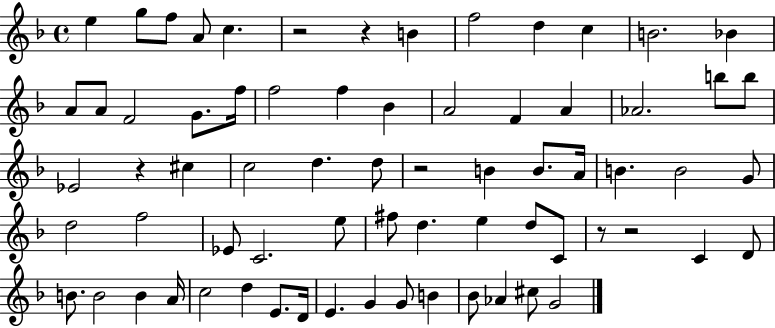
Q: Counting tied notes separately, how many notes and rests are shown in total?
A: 70